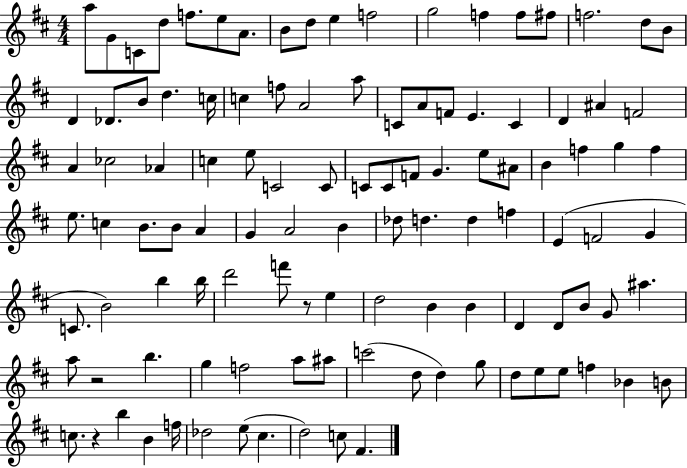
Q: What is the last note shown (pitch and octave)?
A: F#4